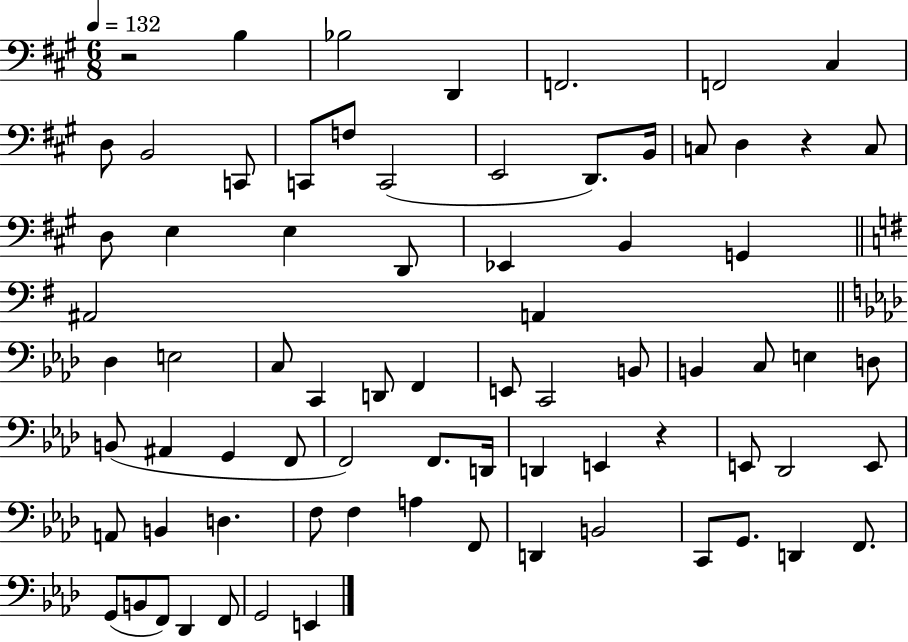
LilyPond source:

{
  \clef bass
  \numericTimeSignature
  \time 6/8
  \key a \major
  \tempo 4 = 132
  r2 b4 | bes2 d,4 | f,2. | f,2 cis4 | \break d8 b,2 c,8 | c,8 f8 c,2( | e,2 d,8.) b,16 | c8 d4 r4 c8 | \break d8 e4 e4 d,8 | ees,4 b,4 g,4 | \bar "||" \break \key e \minor ais,2 a,4 | \bar "||" \break \key aes \major des4 e2 | c8 c,4 d,8 f,4 | e,8 c,2 b,8 | b,4 c8 e4 d8 | \break b,8( ais,4 g,4 f,8 | f,2) f,8. d,16 | d,4 e,4 r4 | e,8 des,2 e,8 | \break a,8 b,4 d4. | f8 f4 a4 f,8 | d,4 b,2 | c,8 g,8. d,4 f,8. | \break g,8( b,8 f,8) des,4 f,8 | g,2 e,4 | \bar "|."
}